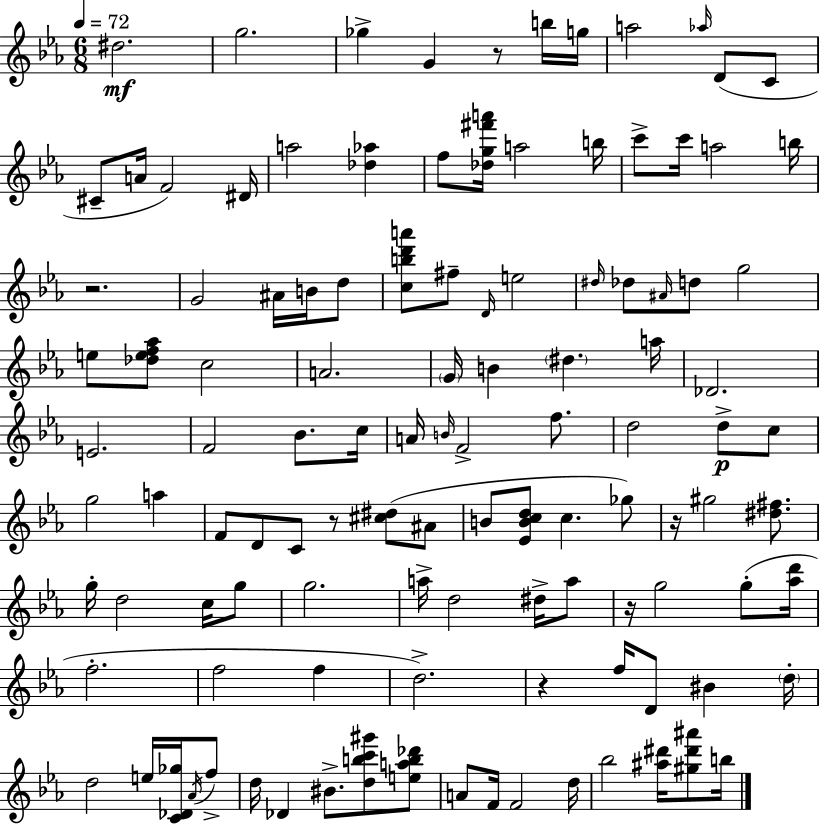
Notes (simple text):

D#5/h. G5/h. Gb5/q G4/q R/e B5/s G5/s A5/h {Ab5/s} D4/e C4/e C#4/e A4/s F4/h D#4/s A5/h [Db5,Ab5]/q F5/e [Db5,G5,F#6,A6]/s A5/h B5/s C6/e C6/s A5/h B5/s R/h. G4/h A#4/s B4/s D5/e [C5,B5,D6,A6]/e F#5/e {D4/s} E5/h {D#5/s} Db5/e {A#4/s} D5/e G5/h E5/e [Db5,E5,F5,Ab5]/e C5/h A4/h. G4/s B4/q D#5/q. A5/s Db4/h. E4/h. F4/h Bb4/e. C5/s A4/s {B4/s} F4/h F5/e. D5/h D5/e C5/e G5/h A5/q F4/e D4/e C4/e R/e [C#5,D#5]/e A#4/e B4/e [Eb4,B4,C5,D5]/e C5/q. Gb5/e R/s G#5/h [D#5,F#5]/e. G5/s D5/h C5/s G5/e G5/h. A5/s D5/h D#5/s A5/e R/s G5/h G5/e [Ab5,D6]/s F5/h. F5/h F5/q D5/h. R/q F5/s D4/e B#4/q D5/s D5/h E5/s [C4,Db4,Gb5]/s {Ab4/s} F5/e D5/s Db4/q B#4/e. [D5,B5,C6,G#6]/e [E5,A5,B5,Db6]/e A4/e F4/s F4/h D5/s Bb5/h [A#5,D#6]/s [G#5,D#6,A#6]/e B5/s